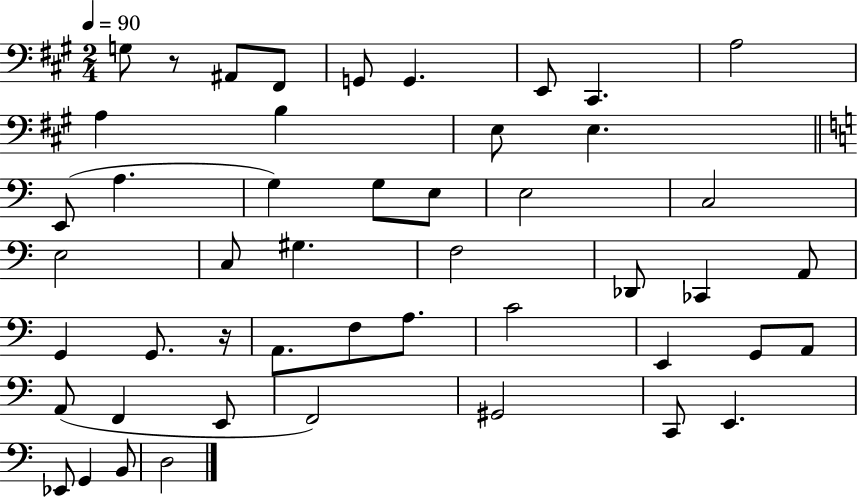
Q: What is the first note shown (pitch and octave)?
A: G3